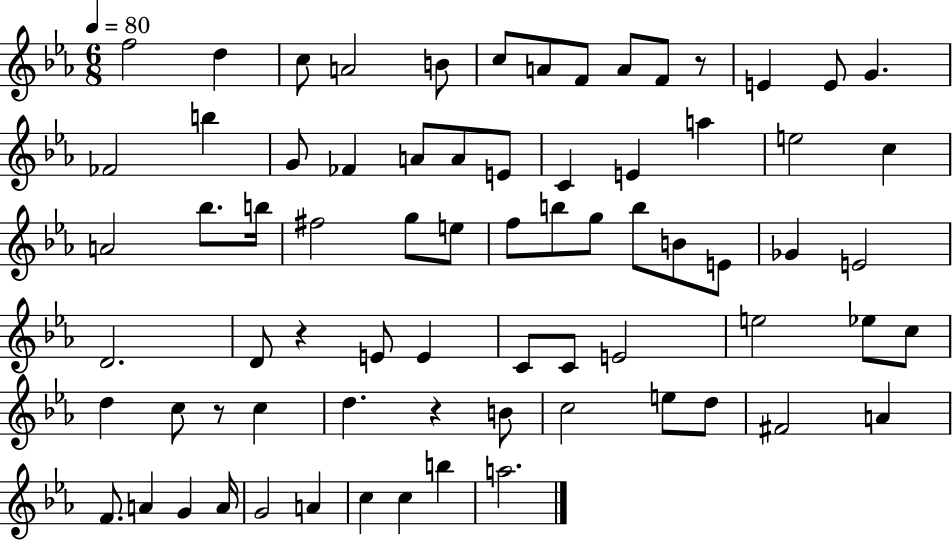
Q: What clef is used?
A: treble